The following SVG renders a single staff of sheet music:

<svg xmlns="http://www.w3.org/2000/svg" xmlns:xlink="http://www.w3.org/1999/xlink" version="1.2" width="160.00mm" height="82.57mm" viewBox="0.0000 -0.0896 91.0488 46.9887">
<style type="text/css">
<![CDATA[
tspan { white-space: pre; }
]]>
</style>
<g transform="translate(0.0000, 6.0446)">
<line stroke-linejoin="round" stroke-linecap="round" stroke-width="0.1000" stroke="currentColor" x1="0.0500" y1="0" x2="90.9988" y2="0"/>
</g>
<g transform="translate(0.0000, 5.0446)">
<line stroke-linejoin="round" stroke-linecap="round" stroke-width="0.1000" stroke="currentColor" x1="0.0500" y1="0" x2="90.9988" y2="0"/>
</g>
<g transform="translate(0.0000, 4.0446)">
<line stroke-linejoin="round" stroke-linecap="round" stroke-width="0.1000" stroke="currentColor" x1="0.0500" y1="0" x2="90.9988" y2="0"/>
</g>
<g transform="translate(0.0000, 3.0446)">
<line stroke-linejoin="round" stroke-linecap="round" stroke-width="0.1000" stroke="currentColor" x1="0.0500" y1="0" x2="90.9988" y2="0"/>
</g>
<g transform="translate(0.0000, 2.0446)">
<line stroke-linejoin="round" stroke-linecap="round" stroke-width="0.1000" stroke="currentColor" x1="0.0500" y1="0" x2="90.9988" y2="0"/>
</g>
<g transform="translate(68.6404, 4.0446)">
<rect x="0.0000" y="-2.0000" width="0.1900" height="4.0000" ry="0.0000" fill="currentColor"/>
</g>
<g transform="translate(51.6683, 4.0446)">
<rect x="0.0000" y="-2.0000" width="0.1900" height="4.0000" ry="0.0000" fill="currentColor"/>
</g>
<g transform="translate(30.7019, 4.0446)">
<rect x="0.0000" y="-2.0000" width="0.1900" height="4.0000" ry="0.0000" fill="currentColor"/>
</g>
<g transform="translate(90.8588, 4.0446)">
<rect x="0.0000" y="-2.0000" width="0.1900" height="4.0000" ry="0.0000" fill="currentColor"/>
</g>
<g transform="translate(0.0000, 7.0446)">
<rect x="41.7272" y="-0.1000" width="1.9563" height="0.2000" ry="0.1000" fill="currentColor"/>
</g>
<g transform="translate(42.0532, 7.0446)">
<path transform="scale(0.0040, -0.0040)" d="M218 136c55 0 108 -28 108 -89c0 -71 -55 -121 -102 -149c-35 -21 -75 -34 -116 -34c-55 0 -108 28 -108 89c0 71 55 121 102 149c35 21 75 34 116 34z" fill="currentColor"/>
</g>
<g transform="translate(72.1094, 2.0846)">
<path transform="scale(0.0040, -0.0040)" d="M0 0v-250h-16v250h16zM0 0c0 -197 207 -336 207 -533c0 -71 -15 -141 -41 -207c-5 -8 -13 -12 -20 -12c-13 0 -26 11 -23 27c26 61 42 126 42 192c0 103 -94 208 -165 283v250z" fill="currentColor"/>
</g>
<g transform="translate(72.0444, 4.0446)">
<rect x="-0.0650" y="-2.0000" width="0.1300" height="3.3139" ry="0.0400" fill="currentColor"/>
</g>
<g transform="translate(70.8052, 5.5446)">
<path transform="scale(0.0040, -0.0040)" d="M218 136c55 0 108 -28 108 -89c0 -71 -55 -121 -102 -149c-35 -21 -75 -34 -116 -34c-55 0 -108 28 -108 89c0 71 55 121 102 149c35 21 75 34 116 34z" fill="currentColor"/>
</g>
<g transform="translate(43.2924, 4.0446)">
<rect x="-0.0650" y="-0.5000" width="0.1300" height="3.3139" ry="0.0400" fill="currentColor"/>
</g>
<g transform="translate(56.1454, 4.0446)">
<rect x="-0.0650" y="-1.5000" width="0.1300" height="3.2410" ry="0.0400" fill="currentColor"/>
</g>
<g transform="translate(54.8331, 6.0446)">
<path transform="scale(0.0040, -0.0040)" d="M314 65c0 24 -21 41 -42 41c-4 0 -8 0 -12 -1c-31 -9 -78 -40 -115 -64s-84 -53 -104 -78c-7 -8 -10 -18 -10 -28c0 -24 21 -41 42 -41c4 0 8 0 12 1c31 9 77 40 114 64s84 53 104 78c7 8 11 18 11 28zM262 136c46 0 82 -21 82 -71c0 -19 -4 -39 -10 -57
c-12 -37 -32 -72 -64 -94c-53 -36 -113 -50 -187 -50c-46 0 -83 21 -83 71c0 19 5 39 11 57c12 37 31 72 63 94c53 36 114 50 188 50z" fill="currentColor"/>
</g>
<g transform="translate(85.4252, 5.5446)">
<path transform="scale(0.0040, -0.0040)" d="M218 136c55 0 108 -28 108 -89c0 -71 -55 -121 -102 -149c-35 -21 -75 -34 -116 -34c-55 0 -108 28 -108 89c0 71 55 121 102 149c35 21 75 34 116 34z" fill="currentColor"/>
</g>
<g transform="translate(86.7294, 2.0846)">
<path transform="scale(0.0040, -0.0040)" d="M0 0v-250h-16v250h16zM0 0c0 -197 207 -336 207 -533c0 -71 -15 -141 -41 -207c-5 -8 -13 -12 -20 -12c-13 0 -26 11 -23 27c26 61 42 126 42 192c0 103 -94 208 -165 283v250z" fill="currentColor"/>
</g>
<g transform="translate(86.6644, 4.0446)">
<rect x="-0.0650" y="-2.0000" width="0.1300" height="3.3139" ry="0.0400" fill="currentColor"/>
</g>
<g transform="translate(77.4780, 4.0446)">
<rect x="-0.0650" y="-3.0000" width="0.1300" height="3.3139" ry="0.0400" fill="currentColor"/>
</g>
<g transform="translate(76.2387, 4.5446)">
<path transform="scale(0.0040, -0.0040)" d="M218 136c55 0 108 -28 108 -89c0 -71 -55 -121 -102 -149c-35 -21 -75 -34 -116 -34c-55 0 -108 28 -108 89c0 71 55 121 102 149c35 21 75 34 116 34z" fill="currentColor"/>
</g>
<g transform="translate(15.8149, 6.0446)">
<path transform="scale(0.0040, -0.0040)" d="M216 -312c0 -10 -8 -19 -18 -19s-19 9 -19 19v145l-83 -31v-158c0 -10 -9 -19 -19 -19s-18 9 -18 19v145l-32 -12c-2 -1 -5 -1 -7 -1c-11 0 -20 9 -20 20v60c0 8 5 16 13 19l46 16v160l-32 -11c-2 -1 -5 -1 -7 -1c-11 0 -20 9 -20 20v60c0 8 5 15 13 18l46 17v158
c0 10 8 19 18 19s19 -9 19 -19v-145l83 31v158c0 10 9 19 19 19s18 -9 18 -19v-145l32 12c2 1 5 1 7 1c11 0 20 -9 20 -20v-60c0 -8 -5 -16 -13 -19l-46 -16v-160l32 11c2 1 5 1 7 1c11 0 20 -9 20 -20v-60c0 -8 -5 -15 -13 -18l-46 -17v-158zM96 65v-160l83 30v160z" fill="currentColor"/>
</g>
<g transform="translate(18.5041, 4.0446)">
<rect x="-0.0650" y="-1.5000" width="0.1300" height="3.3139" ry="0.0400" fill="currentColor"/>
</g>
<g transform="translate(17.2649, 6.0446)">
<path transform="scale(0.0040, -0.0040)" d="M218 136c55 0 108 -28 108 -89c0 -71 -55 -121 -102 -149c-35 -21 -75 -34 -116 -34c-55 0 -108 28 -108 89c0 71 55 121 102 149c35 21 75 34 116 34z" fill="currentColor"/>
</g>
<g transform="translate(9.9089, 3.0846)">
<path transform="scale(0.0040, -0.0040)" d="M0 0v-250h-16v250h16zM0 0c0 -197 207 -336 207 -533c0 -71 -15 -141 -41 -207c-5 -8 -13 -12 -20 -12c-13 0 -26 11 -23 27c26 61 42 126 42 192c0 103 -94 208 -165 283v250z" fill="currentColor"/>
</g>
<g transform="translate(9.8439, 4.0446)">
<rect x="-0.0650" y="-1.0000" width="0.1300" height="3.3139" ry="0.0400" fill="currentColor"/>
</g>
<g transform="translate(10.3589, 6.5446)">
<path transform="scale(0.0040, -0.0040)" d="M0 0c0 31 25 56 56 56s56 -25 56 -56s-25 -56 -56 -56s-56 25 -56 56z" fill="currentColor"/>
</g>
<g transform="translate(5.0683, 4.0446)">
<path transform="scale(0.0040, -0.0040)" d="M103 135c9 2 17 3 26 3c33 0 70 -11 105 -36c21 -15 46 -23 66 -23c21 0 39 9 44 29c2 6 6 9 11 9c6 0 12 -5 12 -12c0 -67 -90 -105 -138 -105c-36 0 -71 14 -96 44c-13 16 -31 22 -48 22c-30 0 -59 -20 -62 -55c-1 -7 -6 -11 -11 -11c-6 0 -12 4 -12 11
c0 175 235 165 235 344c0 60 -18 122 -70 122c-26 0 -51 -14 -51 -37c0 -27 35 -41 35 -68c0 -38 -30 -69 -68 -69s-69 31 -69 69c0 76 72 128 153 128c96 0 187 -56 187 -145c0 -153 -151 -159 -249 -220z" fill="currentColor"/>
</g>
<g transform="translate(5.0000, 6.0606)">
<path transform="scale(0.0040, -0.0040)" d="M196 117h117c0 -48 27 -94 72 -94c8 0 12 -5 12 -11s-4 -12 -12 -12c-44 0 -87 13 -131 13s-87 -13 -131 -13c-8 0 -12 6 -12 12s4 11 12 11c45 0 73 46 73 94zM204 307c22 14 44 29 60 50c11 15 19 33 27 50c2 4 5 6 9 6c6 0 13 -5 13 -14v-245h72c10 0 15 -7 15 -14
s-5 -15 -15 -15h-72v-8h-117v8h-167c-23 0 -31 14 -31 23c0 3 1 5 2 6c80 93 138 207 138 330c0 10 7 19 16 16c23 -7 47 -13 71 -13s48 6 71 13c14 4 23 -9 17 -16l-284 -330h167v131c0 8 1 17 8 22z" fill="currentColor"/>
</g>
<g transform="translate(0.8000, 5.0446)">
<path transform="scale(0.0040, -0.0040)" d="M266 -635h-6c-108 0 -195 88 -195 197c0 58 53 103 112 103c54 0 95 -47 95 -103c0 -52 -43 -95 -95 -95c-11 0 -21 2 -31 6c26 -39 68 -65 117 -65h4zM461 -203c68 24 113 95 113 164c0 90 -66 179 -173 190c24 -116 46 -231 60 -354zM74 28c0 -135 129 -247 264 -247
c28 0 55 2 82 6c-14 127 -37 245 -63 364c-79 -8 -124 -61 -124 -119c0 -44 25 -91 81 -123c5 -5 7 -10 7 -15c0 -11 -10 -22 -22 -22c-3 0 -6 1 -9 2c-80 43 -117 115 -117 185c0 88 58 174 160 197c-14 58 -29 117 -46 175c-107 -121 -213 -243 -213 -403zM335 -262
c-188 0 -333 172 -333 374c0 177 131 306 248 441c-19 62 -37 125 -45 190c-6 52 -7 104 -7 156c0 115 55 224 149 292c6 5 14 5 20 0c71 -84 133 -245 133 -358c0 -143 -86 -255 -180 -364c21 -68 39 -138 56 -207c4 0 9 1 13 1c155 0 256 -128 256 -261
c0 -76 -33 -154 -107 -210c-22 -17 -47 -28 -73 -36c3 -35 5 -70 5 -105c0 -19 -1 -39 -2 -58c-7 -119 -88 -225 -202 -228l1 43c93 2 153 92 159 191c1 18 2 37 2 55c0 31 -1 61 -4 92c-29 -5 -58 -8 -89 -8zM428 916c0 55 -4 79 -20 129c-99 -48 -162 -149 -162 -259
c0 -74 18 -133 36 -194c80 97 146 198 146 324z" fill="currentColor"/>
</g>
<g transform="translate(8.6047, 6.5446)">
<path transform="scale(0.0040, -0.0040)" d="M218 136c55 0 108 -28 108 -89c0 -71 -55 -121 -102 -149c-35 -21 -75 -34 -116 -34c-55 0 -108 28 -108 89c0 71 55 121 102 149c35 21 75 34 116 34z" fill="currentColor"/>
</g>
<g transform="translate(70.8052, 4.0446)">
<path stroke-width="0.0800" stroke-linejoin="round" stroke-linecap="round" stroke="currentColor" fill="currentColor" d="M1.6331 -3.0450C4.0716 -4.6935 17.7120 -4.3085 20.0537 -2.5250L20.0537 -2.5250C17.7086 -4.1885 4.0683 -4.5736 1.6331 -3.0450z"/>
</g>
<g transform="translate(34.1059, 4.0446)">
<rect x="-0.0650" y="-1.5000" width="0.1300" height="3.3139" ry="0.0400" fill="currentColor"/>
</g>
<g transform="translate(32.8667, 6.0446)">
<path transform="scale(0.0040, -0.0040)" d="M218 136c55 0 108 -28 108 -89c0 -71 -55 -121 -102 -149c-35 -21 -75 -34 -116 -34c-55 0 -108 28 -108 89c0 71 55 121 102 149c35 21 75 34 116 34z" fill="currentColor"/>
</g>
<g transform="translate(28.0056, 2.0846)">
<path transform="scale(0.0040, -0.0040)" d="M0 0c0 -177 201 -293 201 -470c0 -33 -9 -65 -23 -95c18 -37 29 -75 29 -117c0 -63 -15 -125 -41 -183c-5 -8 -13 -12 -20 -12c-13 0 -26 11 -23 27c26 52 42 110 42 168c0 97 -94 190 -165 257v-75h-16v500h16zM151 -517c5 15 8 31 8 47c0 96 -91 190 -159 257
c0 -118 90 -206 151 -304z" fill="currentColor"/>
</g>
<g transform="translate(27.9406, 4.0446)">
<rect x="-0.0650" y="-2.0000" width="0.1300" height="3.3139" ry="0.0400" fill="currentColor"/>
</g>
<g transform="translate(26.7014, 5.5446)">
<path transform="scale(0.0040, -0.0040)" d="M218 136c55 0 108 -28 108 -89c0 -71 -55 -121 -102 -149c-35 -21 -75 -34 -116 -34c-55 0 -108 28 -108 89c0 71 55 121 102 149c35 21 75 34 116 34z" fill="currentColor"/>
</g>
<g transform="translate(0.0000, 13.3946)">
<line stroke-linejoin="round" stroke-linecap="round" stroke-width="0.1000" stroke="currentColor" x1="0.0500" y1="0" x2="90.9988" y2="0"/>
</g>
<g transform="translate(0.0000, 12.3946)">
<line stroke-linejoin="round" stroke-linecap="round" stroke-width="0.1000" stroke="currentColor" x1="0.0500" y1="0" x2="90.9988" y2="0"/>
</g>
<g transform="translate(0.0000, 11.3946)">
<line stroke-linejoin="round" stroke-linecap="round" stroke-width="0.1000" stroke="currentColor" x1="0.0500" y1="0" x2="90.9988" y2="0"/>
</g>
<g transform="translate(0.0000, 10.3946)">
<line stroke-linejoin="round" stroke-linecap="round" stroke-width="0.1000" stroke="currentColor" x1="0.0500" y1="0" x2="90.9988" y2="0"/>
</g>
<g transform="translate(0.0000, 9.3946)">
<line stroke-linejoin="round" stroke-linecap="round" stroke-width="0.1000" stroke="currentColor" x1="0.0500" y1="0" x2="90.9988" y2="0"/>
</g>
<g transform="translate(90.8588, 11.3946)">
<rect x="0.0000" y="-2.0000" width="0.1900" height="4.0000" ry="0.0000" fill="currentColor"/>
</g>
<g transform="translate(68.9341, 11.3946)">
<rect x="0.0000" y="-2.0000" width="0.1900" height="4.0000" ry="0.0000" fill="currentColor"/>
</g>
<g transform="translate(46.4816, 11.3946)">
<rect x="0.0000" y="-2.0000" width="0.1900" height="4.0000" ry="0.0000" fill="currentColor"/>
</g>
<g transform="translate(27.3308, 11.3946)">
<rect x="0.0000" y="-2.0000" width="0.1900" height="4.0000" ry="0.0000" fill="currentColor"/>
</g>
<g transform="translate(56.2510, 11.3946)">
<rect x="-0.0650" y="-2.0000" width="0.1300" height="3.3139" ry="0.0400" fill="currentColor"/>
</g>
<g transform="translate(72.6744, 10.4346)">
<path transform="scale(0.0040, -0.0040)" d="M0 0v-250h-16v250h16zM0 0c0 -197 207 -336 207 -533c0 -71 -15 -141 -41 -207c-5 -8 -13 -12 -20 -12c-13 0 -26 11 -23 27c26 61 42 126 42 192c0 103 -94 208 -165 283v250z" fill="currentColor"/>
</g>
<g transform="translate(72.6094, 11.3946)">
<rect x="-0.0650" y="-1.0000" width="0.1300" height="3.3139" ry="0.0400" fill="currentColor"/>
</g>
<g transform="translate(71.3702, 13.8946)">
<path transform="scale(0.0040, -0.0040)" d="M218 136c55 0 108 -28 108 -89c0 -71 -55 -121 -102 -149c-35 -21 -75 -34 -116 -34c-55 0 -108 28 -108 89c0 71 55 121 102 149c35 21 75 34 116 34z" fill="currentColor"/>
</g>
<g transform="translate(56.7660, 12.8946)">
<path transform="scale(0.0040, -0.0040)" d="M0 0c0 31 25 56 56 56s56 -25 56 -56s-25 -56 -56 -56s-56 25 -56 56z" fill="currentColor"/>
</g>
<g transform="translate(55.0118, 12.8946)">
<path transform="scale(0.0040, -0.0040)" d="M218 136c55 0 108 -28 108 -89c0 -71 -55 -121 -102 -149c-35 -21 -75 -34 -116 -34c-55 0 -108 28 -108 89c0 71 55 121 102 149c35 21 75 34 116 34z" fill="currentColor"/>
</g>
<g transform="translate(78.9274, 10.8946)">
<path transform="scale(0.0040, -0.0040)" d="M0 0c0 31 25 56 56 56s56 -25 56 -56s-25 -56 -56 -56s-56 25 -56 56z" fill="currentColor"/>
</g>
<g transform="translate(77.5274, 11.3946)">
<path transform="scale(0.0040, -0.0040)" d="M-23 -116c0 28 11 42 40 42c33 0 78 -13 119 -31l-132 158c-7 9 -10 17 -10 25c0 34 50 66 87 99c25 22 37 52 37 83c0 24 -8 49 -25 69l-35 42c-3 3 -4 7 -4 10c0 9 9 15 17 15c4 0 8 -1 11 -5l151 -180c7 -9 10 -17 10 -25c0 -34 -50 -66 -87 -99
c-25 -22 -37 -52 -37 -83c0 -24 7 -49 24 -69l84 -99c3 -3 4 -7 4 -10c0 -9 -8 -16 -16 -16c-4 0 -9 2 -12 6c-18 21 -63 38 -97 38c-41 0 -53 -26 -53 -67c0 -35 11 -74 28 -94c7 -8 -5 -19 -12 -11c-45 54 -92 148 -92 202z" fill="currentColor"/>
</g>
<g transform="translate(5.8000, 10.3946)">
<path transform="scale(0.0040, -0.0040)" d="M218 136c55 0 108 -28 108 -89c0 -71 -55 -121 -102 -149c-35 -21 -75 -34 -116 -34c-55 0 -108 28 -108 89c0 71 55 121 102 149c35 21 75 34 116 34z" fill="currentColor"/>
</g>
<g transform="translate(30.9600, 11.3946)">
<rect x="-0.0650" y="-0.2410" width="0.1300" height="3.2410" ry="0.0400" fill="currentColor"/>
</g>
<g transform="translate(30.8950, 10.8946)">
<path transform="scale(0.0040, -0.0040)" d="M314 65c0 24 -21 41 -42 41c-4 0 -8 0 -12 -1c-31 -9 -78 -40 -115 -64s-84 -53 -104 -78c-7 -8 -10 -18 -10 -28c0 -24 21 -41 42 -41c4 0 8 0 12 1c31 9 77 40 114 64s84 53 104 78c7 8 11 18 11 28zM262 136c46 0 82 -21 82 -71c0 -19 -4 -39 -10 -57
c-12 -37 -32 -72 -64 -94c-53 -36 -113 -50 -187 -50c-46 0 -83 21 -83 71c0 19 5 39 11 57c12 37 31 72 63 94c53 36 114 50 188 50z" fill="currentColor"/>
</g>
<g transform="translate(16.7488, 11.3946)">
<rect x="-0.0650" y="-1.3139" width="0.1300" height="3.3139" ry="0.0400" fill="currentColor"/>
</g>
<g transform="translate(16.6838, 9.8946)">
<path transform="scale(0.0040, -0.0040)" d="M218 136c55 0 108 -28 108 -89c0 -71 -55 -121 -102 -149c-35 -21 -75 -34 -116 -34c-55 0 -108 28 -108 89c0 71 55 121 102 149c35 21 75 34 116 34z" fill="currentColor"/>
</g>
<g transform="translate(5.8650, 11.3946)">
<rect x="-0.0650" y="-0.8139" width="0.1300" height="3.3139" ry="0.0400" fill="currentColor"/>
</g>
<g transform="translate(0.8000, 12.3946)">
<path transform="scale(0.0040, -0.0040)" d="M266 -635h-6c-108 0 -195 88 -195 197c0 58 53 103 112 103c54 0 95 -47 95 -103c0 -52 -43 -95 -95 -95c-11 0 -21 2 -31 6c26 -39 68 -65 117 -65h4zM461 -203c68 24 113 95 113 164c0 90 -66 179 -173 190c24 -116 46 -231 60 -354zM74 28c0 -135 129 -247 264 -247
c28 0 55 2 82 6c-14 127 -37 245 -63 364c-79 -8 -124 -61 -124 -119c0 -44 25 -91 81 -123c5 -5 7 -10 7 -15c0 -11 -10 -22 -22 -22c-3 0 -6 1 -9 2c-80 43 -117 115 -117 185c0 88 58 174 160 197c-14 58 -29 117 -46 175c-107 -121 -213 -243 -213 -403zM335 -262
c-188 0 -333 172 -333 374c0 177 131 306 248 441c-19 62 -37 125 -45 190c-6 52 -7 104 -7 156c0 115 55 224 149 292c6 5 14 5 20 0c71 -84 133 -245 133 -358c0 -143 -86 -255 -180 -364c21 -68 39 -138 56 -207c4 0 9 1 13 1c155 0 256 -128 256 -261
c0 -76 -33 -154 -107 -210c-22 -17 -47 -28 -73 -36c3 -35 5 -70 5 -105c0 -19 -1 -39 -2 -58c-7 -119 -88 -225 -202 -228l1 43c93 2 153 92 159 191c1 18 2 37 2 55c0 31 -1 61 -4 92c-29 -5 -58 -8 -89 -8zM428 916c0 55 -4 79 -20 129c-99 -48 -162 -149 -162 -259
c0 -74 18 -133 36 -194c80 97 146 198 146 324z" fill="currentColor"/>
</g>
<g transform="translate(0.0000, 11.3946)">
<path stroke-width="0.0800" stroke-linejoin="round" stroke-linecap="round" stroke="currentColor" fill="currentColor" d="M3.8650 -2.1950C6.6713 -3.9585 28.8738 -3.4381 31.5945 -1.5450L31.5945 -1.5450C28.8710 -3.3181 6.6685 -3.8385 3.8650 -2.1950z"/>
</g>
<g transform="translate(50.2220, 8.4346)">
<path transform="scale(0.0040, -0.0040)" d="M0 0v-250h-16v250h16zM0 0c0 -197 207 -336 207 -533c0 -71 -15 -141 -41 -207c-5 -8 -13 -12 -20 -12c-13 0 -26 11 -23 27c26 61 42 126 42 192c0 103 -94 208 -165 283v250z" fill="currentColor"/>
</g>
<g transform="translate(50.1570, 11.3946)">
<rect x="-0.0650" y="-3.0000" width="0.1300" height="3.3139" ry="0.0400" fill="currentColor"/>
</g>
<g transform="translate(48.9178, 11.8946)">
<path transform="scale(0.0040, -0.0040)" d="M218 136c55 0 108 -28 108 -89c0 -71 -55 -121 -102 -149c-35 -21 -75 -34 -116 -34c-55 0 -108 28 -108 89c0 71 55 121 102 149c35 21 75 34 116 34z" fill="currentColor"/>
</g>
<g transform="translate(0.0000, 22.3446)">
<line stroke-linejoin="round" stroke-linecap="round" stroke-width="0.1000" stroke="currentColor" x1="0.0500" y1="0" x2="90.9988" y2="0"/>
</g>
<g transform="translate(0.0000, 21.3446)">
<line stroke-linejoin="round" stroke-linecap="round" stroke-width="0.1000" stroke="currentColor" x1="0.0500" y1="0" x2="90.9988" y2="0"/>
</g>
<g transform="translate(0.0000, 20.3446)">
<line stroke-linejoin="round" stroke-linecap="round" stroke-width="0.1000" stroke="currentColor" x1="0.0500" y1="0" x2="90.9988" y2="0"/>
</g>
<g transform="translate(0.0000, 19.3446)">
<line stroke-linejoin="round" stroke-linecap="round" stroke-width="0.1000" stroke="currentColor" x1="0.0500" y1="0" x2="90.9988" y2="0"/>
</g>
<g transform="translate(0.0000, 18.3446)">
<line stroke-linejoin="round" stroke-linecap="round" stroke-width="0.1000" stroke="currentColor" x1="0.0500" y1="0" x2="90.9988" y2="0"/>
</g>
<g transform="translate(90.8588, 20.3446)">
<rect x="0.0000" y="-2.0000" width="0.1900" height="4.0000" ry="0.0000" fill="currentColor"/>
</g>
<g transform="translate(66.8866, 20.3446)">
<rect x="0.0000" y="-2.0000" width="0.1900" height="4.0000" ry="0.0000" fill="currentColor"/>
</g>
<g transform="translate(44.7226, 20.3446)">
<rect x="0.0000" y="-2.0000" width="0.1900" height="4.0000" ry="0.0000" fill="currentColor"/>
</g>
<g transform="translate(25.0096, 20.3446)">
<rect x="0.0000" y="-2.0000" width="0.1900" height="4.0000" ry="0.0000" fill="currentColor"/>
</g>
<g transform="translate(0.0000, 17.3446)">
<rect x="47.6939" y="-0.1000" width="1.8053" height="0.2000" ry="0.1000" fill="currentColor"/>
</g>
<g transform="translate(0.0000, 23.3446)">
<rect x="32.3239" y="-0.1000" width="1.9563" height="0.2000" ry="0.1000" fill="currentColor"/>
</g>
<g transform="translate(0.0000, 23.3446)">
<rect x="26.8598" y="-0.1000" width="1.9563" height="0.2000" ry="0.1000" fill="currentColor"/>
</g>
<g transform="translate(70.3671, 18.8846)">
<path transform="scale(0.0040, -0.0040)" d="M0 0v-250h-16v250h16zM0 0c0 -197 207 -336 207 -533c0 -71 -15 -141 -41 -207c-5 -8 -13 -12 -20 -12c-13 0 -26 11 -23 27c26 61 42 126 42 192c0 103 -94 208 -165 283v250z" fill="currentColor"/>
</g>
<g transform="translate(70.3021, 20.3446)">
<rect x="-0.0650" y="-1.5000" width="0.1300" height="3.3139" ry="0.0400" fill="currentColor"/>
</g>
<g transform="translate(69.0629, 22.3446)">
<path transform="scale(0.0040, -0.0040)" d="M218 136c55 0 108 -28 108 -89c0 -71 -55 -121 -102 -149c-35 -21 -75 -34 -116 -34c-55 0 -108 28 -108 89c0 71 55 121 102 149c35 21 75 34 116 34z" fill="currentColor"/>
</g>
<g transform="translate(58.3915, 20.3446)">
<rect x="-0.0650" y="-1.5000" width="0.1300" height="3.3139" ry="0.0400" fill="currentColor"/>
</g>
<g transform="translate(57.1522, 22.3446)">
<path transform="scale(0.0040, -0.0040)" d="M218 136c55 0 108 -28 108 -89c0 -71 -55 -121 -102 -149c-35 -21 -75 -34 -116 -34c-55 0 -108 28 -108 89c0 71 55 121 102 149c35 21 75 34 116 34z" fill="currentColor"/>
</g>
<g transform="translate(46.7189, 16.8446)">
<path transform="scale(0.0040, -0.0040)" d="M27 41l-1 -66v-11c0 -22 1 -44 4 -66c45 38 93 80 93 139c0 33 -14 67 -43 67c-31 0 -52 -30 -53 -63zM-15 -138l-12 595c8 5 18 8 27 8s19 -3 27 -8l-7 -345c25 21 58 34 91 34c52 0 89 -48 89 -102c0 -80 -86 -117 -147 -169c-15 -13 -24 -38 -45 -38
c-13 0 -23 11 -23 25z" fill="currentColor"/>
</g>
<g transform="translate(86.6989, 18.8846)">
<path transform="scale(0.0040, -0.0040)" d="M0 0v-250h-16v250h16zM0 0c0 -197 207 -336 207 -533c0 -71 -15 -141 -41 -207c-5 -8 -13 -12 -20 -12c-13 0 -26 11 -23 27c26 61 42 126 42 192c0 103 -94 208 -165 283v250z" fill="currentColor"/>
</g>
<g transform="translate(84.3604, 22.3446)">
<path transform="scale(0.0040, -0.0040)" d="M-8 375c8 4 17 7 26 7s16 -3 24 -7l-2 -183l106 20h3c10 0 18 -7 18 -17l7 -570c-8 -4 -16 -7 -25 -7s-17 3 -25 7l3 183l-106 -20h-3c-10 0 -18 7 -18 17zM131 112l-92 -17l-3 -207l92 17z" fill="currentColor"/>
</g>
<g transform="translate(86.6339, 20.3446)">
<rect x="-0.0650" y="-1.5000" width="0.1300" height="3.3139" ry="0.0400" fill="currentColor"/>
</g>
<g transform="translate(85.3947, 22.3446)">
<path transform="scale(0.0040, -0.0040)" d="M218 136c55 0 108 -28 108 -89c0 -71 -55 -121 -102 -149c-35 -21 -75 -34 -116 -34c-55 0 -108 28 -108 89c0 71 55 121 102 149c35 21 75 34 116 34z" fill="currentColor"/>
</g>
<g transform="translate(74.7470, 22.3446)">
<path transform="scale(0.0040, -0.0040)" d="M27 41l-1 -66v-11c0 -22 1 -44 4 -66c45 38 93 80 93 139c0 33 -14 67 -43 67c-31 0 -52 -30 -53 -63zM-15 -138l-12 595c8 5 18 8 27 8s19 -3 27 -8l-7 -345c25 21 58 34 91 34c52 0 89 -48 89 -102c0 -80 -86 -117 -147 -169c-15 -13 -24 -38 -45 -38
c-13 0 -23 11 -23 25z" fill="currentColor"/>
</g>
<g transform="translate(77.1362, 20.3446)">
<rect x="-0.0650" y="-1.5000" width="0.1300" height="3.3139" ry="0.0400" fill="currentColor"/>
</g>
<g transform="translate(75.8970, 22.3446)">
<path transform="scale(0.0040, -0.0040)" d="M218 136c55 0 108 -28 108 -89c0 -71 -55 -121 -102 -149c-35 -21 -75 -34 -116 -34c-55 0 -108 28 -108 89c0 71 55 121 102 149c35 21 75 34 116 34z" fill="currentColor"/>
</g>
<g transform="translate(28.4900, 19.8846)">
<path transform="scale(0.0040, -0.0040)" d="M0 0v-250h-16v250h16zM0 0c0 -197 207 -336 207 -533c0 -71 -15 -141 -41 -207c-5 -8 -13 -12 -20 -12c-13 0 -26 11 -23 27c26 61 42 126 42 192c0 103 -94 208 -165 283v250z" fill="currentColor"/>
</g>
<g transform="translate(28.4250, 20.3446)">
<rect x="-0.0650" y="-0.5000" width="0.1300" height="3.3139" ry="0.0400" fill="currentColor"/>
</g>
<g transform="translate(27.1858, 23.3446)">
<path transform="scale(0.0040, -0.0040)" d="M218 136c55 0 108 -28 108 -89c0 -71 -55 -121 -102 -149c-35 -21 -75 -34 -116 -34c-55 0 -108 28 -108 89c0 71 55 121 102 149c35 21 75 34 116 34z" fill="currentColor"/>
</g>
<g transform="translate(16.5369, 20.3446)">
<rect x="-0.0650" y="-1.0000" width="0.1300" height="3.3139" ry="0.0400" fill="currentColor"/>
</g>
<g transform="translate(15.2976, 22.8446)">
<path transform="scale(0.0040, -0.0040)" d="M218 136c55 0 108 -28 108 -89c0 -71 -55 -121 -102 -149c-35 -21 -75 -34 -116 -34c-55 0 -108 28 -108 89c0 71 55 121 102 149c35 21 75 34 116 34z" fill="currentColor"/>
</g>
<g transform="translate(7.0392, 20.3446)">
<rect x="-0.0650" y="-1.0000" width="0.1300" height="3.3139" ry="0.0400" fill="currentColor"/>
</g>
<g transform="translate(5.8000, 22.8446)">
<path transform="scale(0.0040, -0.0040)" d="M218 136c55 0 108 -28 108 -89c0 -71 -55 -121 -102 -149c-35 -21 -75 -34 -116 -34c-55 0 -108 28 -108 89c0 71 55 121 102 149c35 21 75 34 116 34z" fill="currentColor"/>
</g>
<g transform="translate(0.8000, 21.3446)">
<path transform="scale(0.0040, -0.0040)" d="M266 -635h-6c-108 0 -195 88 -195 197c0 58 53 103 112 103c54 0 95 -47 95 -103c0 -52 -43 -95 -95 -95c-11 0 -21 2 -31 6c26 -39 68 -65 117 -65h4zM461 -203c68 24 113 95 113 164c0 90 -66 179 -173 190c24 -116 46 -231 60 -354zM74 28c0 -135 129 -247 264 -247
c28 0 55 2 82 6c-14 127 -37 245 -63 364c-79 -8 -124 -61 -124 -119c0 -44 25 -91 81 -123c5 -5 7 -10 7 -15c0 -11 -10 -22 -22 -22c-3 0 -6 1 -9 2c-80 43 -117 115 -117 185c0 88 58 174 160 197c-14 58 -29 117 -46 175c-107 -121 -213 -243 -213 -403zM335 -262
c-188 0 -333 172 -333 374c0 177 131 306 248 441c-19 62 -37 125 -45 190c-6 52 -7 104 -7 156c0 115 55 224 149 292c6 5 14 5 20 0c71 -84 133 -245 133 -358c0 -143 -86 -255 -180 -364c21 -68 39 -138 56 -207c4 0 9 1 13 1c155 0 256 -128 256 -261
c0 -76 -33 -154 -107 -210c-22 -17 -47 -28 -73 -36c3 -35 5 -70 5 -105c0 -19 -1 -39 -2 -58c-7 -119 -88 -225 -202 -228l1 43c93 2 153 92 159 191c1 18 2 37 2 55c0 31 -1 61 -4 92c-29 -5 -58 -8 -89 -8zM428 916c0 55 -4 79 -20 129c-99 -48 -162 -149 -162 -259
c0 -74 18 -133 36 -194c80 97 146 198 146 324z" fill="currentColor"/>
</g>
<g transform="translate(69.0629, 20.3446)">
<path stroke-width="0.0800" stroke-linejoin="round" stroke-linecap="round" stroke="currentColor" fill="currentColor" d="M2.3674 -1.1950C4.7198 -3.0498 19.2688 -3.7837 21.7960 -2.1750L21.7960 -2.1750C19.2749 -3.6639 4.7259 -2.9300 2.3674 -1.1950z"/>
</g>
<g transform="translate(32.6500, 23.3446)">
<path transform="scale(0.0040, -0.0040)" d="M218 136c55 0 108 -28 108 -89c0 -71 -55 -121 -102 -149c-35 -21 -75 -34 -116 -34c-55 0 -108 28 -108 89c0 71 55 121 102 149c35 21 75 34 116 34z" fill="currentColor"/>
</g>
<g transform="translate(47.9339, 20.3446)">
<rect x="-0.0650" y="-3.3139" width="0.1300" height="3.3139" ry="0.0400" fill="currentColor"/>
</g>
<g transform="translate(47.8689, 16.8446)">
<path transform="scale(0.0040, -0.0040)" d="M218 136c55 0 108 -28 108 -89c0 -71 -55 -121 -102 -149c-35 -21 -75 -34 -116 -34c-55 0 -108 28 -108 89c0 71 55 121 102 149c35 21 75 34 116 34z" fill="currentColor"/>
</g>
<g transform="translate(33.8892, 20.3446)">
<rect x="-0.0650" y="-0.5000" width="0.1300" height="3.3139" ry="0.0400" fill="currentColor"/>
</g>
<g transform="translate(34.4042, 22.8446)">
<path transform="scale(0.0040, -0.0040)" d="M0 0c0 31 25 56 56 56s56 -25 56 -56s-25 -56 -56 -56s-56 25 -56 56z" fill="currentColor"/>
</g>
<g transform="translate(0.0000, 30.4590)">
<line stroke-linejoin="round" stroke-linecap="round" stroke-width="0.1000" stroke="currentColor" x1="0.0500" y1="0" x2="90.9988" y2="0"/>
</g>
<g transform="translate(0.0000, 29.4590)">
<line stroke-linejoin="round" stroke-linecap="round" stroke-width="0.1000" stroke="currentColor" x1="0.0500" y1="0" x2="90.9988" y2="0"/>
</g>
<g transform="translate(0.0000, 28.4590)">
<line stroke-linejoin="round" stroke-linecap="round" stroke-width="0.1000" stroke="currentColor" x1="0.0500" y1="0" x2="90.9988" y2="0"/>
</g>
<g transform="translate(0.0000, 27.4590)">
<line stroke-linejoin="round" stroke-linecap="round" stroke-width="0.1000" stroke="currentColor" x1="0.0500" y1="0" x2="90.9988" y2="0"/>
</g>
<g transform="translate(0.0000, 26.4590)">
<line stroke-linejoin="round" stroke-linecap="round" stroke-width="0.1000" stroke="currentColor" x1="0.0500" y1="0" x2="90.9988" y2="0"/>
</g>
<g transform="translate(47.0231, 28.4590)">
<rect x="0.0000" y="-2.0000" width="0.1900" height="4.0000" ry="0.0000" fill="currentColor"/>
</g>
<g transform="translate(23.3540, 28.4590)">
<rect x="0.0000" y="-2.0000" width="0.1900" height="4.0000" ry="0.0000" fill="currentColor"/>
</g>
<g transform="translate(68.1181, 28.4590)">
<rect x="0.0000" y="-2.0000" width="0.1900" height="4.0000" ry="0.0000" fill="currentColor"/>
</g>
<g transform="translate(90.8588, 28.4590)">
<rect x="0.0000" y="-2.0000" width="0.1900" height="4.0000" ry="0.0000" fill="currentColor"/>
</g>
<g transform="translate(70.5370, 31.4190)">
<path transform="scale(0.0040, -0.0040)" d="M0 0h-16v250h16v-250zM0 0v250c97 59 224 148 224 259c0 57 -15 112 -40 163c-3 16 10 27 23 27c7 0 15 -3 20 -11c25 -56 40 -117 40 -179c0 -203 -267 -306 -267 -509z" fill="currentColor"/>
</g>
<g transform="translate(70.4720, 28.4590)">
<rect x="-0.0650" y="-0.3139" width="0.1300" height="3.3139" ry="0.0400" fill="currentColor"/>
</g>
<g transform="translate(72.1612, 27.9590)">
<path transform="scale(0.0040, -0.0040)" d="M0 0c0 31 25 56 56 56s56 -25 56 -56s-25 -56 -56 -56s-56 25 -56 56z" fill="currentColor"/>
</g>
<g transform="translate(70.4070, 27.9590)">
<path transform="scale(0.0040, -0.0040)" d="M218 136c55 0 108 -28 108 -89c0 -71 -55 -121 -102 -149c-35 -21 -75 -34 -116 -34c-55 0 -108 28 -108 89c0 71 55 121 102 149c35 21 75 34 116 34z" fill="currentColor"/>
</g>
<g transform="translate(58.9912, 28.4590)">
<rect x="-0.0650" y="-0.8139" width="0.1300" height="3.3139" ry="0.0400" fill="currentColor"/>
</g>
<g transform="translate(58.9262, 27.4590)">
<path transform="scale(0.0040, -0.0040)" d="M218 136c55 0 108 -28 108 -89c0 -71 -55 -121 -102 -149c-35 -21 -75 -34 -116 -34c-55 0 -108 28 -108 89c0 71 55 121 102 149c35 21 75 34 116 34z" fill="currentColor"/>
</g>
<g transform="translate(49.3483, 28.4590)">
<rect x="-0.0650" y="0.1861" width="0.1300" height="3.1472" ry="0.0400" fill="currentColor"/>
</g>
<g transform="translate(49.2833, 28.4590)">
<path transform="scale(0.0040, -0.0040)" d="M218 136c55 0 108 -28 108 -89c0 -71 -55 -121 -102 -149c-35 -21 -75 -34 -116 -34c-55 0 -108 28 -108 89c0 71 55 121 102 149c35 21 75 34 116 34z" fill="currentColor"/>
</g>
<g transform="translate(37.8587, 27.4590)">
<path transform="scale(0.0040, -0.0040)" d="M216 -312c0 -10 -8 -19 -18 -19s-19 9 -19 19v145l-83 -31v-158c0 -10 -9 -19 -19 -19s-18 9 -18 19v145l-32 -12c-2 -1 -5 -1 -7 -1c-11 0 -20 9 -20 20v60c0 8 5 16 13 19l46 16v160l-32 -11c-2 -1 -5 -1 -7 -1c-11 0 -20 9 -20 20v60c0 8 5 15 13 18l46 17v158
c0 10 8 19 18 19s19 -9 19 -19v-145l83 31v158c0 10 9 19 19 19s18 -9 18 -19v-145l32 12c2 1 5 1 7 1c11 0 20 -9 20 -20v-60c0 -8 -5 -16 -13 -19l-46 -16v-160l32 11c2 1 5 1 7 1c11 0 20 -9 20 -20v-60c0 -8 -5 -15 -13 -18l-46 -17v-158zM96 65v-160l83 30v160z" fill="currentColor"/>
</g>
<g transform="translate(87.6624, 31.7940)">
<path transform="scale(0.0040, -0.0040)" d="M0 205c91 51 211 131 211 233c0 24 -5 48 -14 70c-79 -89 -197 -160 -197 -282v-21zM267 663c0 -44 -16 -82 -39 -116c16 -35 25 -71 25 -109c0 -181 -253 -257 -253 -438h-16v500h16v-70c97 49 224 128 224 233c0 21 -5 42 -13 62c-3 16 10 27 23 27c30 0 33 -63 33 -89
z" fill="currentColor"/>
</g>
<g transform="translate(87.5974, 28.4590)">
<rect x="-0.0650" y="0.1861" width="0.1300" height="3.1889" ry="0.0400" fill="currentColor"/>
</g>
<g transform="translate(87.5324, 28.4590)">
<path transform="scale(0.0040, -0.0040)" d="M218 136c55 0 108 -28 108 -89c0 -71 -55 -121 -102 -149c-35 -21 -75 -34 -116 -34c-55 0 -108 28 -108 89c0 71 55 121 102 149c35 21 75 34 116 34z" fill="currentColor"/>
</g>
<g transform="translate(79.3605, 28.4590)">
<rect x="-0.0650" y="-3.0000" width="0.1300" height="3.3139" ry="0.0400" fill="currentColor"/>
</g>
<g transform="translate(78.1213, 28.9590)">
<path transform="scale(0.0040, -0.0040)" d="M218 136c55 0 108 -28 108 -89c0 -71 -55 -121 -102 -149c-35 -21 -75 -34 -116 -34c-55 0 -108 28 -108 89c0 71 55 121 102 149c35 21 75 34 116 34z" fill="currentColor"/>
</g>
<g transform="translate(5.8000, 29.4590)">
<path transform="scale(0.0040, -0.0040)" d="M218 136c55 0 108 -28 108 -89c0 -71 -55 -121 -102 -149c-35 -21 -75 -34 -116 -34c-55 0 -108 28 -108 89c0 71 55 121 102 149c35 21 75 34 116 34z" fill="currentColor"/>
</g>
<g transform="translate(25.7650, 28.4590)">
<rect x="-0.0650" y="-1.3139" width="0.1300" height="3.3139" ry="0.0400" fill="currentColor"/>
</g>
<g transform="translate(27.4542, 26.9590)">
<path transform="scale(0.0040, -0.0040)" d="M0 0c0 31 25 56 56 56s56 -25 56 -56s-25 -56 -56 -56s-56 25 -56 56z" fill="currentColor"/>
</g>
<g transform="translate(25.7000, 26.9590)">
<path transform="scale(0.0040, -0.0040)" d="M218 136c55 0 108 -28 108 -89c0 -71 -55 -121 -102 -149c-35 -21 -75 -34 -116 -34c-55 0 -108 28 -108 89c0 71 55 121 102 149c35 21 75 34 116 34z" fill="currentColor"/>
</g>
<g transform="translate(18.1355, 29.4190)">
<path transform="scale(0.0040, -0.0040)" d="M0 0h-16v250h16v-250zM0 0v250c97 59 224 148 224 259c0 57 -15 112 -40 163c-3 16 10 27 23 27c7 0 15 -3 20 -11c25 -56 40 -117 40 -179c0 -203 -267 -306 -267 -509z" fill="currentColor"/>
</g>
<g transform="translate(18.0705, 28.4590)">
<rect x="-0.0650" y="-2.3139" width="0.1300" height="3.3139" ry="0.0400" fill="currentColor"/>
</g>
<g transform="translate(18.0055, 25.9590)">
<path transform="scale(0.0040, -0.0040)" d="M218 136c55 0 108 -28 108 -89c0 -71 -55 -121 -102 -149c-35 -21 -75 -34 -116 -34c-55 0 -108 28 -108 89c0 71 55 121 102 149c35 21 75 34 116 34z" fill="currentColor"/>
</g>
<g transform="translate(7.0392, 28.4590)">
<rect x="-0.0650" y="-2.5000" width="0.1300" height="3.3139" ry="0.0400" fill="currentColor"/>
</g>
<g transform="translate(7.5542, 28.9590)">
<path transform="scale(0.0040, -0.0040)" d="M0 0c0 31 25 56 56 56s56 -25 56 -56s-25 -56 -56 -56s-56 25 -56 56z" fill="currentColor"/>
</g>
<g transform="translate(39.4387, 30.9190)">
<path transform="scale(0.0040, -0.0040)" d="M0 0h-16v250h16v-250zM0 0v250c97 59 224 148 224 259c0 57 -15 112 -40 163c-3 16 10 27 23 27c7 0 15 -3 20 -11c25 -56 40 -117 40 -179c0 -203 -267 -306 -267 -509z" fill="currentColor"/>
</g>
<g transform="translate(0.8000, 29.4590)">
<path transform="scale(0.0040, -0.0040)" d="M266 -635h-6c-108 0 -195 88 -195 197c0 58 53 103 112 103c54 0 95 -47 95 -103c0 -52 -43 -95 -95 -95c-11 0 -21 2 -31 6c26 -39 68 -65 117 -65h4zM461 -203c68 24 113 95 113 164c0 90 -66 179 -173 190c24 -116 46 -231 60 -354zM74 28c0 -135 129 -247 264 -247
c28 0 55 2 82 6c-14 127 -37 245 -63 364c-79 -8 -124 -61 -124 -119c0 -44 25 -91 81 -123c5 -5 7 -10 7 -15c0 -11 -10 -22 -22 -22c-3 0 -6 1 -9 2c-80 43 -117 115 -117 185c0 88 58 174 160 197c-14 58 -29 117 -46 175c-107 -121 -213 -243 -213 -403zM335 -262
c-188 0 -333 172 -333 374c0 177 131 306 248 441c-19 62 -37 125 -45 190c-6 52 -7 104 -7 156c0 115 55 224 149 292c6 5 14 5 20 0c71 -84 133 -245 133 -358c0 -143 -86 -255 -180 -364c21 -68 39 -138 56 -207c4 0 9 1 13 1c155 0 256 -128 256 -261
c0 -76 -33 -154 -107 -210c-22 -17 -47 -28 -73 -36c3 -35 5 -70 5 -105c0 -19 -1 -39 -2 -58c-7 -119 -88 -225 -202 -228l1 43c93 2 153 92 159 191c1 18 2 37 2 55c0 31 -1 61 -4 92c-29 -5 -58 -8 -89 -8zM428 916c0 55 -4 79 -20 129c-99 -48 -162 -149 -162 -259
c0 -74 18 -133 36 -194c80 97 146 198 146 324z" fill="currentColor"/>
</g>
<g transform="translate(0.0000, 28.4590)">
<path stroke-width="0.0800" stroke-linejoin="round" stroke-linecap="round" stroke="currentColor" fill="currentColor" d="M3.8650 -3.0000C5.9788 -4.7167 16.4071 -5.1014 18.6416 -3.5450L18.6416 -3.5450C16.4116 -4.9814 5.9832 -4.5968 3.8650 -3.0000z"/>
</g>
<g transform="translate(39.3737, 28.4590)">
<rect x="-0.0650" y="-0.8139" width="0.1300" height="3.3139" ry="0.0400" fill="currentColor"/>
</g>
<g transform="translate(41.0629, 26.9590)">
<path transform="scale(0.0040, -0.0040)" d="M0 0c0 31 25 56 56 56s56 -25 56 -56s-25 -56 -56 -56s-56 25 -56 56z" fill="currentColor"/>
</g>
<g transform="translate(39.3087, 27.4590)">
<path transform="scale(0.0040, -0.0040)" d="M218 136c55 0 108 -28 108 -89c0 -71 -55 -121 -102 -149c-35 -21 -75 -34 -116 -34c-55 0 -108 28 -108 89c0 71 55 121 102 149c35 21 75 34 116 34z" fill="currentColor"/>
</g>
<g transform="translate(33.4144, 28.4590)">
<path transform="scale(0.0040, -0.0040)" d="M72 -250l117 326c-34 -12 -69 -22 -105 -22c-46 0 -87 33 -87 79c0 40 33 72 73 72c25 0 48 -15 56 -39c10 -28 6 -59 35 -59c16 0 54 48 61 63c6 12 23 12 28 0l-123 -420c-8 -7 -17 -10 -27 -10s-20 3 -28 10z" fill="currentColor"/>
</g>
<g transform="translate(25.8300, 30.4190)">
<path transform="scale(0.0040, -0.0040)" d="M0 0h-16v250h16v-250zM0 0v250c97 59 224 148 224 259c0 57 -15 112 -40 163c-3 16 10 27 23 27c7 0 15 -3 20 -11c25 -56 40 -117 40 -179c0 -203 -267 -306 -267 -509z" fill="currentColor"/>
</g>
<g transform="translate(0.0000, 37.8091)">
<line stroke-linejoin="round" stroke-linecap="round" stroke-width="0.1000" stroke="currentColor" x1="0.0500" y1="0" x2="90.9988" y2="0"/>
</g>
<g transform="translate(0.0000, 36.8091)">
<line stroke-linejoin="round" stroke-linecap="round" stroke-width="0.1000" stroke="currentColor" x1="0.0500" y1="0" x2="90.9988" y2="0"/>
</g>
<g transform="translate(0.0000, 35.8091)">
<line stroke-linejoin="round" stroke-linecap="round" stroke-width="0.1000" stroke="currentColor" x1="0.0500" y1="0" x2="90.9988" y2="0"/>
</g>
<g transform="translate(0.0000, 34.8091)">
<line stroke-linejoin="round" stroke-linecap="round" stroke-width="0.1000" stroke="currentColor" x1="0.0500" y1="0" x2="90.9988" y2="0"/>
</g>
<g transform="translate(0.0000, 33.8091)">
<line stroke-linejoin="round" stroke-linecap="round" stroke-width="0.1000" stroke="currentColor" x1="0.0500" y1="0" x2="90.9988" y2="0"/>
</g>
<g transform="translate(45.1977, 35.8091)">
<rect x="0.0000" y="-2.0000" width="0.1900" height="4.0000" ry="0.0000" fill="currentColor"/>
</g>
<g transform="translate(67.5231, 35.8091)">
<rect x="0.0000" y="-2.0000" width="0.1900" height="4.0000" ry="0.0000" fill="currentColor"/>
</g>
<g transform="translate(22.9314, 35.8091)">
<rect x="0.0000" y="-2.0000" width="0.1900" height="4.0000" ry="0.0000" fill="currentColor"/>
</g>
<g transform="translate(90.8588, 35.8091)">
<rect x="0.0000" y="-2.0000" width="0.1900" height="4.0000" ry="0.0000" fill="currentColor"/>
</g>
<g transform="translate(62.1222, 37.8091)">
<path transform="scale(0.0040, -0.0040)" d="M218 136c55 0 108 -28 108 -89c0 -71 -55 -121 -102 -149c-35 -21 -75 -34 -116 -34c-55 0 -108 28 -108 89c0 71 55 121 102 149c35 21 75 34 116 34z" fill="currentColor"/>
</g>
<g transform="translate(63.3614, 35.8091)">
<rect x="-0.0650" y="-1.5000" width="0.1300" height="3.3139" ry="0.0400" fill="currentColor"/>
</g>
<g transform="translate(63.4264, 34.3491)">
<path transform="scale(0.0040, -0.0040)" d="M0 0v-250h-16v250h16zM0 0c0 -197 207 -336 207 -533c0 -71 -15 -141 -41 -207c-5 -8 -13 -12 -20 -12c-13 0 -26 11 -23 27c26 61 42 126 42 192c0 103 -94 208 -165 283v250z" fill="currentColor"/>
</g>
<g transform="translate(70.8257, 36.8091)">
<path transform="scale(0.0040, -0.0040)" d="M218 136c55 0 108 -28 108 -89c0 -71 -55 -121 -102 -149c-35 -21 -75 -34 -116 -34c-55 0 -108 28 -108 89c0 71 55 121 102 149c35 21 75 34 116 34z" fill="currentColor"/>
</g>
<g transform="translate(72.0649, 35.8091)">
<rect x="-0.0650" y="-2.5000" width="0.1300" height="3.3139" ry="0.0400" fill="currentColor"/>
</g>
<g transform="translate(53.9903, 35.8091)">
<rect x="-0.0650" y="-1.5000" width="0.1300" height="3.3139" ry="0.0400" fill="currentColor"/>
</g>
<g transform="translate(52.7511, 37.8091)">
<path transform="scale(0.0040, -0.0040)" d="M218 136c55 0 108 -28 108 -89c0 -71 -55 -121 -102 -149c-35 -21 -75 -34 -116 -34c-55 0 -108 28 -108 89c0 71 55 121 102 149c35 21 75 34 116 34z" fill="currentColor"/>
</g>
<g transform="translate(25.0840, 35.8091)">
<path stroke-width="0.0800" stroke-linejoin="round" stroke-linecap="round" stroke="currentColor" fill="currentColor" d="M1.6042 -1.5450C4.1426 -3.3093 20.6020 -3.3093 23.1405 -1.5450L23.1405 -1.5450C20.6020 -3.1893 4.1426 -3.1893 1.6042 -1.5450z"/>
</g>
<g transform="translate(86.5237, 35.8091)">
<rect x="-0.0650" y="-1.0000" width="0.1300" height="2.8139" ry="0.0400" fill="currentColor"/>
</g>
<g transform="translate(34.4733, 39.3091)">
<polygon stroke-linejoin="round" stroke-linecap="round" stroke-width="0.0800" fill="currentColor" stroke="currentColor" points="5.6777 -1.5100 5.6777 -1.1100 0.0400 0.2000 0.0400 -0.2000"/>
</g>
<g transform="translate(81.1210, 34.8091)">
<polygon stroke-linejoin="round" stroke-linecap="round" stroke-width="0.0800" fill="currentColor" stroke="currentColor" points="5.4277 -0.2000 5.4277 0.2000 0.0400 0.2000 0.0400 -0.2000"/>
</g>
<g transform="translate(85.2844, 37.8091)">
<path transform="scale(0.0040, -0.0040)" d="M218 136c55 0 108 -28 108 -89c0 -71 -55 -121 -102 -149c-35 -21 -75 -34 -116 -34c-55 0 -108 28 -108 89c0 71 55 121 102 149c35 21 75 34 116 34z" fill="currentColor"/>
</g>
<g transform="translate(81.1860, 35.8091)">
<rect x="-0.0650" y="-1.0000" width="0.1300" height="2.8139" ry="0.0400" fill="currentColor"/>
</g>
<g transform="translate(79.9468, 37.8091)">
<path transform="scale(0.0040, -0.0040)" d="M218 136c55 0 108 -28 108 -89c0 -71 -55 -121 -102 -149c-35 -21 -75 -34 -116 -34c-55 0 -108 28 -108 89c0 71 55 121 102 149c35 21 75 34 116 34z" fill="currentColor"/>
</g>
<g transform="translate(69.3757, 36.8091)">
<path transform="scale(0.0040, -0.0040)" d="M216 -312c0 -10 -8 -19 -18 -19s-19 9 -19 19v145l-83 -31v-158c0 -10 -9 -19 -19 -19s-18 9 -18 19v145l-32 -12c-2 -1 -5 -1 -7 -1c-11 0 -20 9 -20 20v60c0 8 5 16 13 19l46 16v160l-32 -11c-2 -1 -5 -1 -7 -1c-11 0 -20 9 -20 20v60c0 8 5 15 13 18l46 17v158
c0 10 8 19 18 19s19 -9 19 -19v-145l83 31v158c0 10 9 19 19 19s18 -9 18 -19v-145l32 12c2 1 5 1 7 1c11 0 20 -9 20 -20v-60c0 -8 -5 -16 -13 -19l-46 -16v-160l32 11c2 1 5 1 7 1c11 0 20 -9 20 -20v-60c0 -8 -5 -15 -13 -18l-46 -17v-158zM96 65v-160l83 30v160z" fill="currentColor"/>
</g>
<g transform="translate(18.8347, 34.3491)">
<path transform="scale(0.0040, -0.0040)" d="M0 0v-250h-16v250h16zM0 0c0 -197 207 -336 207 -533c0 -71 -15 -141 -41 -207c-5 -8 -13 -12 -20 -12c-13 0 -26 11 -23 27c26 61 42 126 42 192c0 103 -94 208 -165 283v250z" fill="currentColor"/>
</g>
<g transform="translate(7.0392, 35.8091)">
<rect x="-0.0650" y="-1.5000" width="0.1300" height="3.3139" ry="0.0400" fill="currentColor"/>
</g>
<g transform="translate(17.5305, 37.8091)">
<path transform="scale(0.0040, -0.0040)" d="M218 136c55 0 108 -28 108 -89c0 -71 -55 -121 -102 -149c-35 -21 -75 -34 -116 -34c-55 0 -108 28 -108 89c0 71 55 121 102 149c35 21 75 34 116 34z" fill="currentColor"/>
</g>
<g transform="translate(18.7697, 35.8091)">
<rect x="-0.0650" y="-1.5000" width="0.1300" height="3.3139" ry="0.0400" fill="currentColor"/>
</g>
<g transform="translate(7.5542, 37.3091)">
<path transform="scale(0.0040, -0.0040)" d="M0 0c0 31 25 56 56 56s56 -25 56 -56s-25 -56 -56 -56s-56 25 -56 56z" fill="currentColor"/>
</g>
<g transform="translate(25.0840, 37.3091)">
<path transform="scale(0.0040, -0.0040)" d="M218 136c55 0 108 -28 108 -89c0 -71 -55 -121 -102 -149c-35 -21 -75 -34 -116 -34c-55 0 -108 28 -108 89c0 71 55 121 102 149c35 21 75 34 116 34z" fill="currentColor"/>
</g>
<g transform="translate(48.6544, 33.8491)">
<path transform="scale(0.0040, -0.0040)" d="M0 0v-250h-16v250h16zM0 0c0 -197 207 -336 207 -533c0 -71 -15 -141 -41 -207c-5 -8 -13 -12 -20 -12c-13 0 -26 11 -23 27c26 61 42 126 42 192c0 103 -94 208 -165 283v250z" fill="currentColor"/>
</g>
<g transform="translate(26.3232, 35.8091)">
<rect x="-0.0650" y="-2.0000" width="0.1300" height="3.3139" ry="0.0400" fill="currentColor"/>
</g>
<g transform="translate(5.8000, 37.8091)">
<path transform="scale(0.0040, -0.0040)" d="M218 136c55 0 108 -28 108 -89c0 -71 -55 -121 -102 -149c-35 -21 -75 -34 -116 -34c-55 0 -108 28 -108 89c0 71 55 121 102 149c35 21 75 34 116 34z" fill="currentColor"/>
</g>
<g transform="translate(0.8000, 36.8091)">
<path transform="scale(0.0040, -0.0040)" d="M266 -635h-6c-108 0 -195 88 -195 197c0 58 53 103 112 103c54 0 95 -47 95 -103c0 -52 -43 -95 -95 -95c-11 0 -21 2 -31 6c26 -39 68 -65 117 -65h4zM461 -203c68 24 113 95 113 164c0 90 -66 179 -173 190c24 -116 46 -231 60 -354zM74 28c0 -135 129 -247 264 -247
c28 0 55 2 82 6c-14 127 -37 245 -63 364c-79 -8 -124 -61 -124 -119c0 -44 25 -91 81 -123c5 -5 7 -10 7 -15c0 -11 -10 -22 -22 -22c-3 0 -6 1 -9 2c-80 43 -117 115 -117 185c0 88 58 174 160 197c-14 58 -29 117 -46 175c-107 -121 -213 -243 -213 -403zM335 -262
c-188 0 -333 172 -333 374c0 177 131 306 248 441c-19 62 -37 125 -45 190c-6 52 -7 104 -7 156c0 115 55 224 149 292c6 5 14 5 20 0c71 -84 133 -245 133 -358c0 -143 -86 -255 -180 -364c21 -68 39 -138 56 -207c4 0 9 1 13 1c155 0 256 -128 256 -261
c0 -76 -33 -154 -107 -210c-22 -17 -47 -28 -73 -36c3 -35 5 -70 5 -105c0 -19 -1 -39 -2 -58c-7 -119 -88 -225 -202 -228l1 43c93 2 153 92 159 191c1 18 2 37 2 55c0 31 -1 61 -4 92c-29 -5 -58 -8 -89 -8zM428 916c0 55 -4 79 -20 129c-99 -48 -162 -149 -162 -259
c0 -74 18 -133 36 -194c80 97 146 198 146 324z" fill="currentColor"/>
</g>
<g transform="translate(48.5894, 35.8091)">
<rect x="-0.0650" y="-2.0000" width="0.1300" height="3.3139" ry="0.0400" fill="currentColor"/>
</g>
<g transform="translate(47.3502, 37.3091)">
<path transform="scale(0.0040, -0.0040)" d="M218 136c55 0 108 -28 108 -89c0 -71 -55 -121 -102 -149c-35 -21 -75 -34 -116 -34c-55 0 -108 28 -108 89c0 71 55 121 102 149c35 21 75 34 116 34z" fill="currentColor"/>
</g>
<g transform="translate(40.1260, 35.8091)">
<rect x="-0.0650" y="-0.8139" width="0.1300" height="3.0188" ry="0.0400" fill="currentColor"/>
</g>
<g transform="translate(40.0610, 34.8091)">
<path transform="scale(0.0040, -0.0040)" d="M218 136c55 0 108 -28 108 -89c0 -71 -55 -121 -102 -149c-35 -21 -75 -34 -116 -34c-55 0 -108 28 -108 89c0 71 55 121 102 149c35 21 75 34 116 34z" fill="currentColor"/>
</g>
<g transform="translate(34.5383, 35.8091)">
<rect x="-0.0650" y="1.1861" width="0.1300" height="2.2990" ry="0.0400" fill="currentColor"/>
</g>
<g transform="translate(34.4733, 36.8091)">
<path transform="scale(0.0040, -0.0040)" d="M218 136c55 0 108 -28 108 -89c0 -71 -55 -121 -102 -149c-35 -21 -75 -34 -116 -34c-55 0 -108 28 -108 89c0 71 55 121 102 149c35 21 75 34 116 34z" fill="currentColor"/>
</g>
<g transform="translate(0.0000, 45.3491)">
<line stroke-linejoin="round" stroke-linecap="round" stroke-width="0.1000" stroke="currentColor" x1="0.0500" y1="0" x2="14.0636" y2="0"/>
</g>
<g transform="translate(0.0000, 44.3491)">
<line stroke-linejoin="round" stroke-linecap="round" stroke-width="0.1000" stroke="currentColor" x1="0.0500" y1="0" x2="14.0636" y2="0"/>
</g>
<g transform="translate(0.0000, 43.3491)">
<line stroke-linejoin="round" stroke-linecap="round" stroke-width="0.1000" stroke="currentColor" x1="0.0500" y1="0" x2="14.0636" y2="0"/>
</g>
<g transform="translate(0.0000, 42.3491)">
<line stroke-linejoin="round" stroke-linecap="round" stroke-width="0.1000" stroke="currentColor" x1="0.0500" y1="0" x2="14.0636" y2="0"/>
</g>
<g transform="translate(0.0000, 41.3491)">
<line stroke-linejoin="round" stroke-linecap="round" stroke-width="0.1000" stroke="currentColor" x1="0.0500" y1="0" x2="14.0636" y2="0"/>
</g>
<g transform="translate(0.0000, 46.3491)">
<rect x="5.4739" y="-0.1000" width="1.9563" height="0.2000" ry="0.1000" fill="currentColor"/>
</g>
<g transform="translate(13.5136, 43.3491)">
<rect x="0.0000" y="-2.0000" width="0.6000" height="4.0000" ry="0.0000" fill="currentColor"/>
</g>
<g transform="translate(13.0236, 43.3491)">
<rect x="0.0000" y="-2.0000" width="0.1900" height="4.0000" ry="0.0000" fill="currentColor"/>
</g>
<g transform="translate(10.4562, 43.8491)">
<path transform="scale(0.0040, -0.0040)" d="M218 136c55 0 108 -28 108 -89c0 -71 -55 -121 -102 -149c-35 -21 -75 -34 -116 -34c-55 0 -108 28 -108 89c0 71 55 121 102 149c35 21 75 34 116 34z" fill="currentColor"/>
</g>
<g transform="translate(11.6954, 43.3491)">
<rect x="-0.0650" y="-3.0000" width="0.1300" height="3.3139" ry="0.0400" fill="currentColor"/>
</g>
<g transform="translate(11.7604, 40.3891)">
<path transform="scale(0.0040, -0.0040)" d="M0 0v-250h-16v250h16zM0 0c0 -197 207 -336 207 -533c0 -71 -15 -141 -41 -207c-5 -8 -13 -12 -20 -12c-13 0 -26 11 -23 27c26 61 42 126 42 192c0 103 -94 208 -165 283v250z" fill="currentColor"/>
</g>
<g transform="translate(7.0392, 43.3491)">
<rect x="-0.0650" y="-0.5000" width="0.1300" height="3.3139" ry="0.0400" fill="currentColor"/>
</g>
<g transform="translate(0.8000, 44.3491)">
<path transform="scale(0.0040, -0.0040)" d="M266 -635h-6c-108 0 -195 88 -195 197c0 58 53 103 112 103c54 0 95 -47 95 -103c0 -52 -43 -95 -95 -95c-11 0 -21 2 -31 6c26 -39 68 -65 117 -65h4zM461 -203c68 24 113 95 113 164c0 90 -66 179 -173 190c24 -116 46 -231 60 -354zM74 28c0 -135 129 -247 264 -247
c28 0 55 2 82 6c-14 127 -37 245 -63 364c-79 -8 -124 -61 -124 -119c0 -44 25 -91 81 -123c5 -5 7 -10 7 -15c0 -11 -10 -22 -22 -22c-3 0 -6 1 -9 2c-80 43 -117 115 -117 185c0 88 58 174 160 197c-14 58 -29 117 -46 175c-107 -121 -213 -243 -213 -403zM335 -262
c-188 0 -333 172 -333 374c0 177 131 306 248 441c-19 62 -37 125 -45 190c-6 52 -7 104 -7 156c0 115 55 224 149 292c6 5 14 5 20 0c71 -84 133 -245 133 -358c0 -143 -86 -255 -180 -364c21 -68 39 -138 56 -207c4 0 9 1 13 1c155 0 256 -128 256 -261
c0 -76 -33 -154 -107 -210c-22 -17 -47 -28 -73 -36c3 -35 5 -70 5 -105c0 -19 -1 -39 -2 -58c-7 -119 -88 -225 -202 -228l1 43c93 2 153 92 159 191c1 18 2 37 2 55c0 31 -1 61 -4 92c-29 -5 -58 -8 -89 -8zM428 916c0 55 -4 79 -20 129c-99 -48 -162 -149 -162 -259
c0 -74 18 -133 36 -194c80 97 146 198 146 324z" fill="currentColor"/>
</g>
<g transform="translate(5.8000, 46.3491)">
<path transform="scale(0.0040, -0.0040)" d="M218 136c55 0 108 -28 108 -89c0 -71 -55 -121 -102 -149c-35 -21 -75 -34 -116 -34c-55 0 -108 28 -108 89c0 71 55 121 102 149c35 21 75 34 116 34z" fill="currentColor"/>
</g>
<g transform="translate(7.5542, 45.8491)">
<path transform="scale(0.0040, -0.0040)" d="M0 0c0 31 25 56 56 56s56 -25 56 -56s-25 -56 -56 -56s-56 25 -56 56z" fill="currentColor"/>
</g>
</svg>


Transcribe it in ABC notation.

X:1
T:
M:2/4
L:1/8
K:C
D3/2 ^E2 F/2 | E2 C2 | E4 | (F A2 F |
d2 e2 | c4) | A F3 | D z3 |
D2 D2 | C C3 | _b2 E2 | (E _E2 =E |
G3 g) | e3/2 z ^d3/2 | B2 d2 | c3/2 A2 B/2 |
E3 E | (F2 G d | F) E2 E | ^G2 E E |
C3 A |]